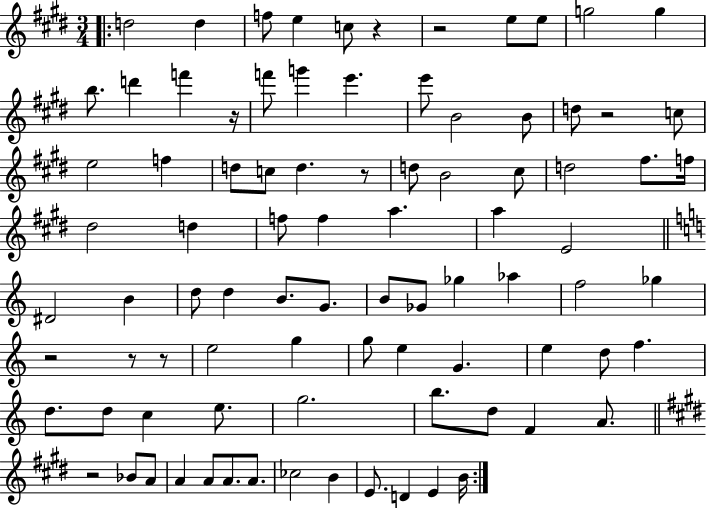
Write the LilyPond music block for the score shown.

{
  \clef treble
  \numericTimeSignature
  \time 3/4
  \key e \major
  \repeat volta 2 { \bar ".|:" d''2 d''4 | f''8 e''4 c''8 r4 | r2 e''8 e''8 | g''2 g''4 | \break b''8. d'''4 f'''4 r16 | f'''8 g'''4 e'''4. | e'''8 b'2 b'8 | d''8 r2 c''8 | \break e''2 f''4 | d''8 c''8 d''4. r8 | d''8 b'2 cis''8 | d''2 fis''8. f''16 | \break dis''2 d''4 | f''8 f''4 a''4. | a''4 e'2 | \bar "||" \break \key c \major dis'2 b'4 | d''8 d''4 b'8. g'8. | b'8 ges'8 ges''4 aes''4 | f''2 ges''4 | \break r2 r8 r8 | e''2 g''4 | g''8 e''4 g'4. | e''4 d''8 f''4. | \break d''8. d''8 c''4 e''8. | g''2. | b''8. d''8 f'4 a'8. | \bar "||" \break \key e \major r2 bes'8 a'8 | a'4 a'8 a'8. a'8. | ces''2 b'4 | e'8. d'4 e'4 b'16 | \break }
}